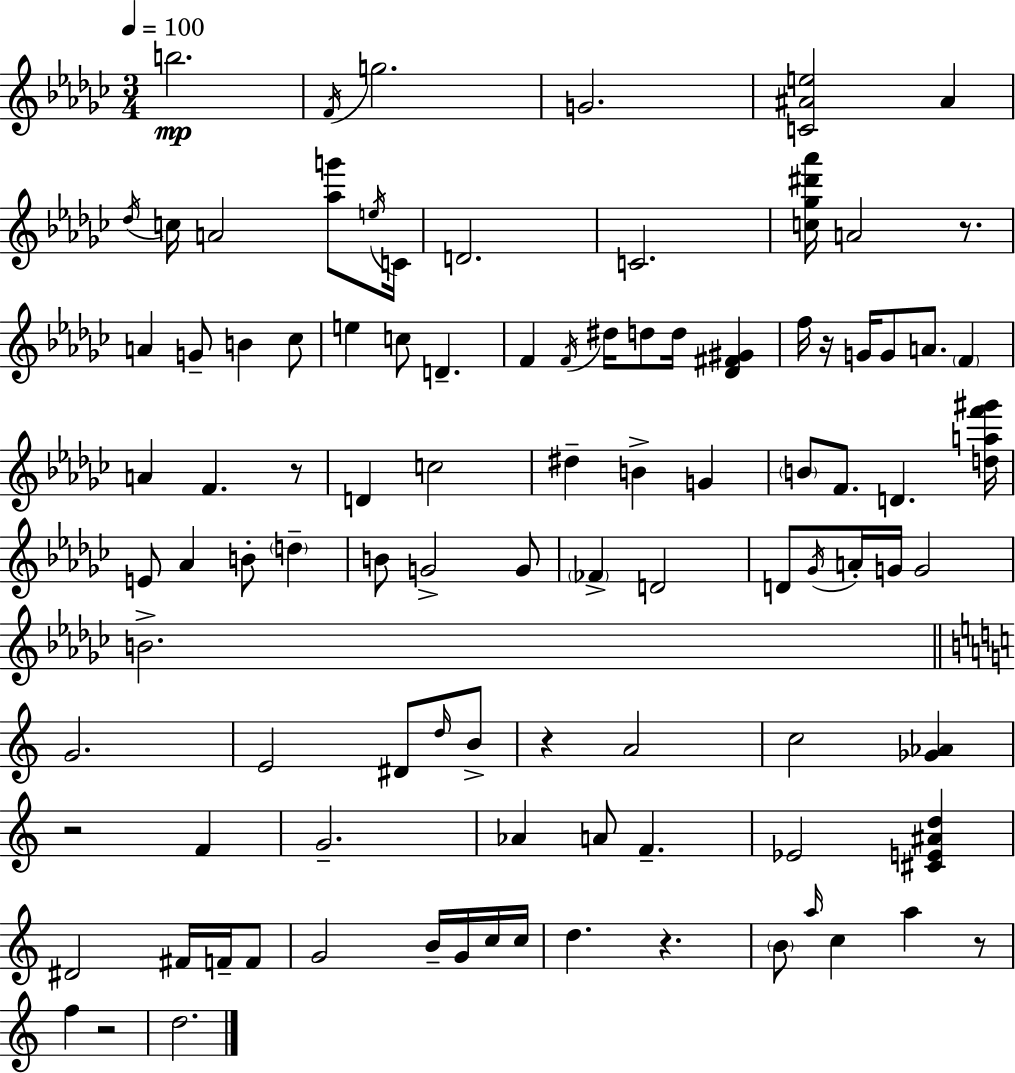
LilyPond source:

{
  \clef treble
  \numericTimeSignature
  \time 3/4
  \key ees \minor
  \tempo 4 = 100
  b''2.\mp | \acciaccatura { f'16 } g''2. | g'2. | <c' ais' e''>2 ais'4 | \break \acciaccatura { des''16 } c''16 a'2 <aes'' g'''>8 \acciaccatura { e''16 } c'16 | d'2. | c'2. | <c'' ges'' dis''' aes'''>16 a'2 r8. | \break a'4 g'8-- b'4 ces''8 | e''4 c''8 d'4.-- | f'4 \acciaccatura { f'16 } dis''16 d''8 d''16 <des' fis' gis'>4 | f''16 r16 g'16 g'8 a'8. \parenthesize f'4 | \break a'4 f'4. r8 | d'4 c''2 | dis''4-- b'4-> g'4 | \parenthesize b'8 f'8. d'4. <d'' a'' f''' gis'''>16 | \break e'8 aes'4 b'8-. \parenthesize d''4-- | b'8 g'2-> g'8 | \parenthesize fes'4-> d'2 | d'8 \acciaccatura { ges'16 } a'16-. g'16 g'2 | \break b'2.-> | \bar "||" \break \key c \major g'2. | e'2 dis'8 \grace { d''16 } b'8-> | r4 a'2 | c''2 <ges' aes'>4 | \break r2 f'4 | g'2.-- | aes'4 a'8 f'4.-- | ees'2 <cis' e' ais' d''>4 | \break dis'2 fis'16 f'16-- f'8 | g'2 b'16-- g'16 c''16 c''16 | d''4. r4. | \parenthesize b'8 \grace { a''16 } c''4 a''4 r8 | \break f''4 r2 | d''2. | \bar "|."
}